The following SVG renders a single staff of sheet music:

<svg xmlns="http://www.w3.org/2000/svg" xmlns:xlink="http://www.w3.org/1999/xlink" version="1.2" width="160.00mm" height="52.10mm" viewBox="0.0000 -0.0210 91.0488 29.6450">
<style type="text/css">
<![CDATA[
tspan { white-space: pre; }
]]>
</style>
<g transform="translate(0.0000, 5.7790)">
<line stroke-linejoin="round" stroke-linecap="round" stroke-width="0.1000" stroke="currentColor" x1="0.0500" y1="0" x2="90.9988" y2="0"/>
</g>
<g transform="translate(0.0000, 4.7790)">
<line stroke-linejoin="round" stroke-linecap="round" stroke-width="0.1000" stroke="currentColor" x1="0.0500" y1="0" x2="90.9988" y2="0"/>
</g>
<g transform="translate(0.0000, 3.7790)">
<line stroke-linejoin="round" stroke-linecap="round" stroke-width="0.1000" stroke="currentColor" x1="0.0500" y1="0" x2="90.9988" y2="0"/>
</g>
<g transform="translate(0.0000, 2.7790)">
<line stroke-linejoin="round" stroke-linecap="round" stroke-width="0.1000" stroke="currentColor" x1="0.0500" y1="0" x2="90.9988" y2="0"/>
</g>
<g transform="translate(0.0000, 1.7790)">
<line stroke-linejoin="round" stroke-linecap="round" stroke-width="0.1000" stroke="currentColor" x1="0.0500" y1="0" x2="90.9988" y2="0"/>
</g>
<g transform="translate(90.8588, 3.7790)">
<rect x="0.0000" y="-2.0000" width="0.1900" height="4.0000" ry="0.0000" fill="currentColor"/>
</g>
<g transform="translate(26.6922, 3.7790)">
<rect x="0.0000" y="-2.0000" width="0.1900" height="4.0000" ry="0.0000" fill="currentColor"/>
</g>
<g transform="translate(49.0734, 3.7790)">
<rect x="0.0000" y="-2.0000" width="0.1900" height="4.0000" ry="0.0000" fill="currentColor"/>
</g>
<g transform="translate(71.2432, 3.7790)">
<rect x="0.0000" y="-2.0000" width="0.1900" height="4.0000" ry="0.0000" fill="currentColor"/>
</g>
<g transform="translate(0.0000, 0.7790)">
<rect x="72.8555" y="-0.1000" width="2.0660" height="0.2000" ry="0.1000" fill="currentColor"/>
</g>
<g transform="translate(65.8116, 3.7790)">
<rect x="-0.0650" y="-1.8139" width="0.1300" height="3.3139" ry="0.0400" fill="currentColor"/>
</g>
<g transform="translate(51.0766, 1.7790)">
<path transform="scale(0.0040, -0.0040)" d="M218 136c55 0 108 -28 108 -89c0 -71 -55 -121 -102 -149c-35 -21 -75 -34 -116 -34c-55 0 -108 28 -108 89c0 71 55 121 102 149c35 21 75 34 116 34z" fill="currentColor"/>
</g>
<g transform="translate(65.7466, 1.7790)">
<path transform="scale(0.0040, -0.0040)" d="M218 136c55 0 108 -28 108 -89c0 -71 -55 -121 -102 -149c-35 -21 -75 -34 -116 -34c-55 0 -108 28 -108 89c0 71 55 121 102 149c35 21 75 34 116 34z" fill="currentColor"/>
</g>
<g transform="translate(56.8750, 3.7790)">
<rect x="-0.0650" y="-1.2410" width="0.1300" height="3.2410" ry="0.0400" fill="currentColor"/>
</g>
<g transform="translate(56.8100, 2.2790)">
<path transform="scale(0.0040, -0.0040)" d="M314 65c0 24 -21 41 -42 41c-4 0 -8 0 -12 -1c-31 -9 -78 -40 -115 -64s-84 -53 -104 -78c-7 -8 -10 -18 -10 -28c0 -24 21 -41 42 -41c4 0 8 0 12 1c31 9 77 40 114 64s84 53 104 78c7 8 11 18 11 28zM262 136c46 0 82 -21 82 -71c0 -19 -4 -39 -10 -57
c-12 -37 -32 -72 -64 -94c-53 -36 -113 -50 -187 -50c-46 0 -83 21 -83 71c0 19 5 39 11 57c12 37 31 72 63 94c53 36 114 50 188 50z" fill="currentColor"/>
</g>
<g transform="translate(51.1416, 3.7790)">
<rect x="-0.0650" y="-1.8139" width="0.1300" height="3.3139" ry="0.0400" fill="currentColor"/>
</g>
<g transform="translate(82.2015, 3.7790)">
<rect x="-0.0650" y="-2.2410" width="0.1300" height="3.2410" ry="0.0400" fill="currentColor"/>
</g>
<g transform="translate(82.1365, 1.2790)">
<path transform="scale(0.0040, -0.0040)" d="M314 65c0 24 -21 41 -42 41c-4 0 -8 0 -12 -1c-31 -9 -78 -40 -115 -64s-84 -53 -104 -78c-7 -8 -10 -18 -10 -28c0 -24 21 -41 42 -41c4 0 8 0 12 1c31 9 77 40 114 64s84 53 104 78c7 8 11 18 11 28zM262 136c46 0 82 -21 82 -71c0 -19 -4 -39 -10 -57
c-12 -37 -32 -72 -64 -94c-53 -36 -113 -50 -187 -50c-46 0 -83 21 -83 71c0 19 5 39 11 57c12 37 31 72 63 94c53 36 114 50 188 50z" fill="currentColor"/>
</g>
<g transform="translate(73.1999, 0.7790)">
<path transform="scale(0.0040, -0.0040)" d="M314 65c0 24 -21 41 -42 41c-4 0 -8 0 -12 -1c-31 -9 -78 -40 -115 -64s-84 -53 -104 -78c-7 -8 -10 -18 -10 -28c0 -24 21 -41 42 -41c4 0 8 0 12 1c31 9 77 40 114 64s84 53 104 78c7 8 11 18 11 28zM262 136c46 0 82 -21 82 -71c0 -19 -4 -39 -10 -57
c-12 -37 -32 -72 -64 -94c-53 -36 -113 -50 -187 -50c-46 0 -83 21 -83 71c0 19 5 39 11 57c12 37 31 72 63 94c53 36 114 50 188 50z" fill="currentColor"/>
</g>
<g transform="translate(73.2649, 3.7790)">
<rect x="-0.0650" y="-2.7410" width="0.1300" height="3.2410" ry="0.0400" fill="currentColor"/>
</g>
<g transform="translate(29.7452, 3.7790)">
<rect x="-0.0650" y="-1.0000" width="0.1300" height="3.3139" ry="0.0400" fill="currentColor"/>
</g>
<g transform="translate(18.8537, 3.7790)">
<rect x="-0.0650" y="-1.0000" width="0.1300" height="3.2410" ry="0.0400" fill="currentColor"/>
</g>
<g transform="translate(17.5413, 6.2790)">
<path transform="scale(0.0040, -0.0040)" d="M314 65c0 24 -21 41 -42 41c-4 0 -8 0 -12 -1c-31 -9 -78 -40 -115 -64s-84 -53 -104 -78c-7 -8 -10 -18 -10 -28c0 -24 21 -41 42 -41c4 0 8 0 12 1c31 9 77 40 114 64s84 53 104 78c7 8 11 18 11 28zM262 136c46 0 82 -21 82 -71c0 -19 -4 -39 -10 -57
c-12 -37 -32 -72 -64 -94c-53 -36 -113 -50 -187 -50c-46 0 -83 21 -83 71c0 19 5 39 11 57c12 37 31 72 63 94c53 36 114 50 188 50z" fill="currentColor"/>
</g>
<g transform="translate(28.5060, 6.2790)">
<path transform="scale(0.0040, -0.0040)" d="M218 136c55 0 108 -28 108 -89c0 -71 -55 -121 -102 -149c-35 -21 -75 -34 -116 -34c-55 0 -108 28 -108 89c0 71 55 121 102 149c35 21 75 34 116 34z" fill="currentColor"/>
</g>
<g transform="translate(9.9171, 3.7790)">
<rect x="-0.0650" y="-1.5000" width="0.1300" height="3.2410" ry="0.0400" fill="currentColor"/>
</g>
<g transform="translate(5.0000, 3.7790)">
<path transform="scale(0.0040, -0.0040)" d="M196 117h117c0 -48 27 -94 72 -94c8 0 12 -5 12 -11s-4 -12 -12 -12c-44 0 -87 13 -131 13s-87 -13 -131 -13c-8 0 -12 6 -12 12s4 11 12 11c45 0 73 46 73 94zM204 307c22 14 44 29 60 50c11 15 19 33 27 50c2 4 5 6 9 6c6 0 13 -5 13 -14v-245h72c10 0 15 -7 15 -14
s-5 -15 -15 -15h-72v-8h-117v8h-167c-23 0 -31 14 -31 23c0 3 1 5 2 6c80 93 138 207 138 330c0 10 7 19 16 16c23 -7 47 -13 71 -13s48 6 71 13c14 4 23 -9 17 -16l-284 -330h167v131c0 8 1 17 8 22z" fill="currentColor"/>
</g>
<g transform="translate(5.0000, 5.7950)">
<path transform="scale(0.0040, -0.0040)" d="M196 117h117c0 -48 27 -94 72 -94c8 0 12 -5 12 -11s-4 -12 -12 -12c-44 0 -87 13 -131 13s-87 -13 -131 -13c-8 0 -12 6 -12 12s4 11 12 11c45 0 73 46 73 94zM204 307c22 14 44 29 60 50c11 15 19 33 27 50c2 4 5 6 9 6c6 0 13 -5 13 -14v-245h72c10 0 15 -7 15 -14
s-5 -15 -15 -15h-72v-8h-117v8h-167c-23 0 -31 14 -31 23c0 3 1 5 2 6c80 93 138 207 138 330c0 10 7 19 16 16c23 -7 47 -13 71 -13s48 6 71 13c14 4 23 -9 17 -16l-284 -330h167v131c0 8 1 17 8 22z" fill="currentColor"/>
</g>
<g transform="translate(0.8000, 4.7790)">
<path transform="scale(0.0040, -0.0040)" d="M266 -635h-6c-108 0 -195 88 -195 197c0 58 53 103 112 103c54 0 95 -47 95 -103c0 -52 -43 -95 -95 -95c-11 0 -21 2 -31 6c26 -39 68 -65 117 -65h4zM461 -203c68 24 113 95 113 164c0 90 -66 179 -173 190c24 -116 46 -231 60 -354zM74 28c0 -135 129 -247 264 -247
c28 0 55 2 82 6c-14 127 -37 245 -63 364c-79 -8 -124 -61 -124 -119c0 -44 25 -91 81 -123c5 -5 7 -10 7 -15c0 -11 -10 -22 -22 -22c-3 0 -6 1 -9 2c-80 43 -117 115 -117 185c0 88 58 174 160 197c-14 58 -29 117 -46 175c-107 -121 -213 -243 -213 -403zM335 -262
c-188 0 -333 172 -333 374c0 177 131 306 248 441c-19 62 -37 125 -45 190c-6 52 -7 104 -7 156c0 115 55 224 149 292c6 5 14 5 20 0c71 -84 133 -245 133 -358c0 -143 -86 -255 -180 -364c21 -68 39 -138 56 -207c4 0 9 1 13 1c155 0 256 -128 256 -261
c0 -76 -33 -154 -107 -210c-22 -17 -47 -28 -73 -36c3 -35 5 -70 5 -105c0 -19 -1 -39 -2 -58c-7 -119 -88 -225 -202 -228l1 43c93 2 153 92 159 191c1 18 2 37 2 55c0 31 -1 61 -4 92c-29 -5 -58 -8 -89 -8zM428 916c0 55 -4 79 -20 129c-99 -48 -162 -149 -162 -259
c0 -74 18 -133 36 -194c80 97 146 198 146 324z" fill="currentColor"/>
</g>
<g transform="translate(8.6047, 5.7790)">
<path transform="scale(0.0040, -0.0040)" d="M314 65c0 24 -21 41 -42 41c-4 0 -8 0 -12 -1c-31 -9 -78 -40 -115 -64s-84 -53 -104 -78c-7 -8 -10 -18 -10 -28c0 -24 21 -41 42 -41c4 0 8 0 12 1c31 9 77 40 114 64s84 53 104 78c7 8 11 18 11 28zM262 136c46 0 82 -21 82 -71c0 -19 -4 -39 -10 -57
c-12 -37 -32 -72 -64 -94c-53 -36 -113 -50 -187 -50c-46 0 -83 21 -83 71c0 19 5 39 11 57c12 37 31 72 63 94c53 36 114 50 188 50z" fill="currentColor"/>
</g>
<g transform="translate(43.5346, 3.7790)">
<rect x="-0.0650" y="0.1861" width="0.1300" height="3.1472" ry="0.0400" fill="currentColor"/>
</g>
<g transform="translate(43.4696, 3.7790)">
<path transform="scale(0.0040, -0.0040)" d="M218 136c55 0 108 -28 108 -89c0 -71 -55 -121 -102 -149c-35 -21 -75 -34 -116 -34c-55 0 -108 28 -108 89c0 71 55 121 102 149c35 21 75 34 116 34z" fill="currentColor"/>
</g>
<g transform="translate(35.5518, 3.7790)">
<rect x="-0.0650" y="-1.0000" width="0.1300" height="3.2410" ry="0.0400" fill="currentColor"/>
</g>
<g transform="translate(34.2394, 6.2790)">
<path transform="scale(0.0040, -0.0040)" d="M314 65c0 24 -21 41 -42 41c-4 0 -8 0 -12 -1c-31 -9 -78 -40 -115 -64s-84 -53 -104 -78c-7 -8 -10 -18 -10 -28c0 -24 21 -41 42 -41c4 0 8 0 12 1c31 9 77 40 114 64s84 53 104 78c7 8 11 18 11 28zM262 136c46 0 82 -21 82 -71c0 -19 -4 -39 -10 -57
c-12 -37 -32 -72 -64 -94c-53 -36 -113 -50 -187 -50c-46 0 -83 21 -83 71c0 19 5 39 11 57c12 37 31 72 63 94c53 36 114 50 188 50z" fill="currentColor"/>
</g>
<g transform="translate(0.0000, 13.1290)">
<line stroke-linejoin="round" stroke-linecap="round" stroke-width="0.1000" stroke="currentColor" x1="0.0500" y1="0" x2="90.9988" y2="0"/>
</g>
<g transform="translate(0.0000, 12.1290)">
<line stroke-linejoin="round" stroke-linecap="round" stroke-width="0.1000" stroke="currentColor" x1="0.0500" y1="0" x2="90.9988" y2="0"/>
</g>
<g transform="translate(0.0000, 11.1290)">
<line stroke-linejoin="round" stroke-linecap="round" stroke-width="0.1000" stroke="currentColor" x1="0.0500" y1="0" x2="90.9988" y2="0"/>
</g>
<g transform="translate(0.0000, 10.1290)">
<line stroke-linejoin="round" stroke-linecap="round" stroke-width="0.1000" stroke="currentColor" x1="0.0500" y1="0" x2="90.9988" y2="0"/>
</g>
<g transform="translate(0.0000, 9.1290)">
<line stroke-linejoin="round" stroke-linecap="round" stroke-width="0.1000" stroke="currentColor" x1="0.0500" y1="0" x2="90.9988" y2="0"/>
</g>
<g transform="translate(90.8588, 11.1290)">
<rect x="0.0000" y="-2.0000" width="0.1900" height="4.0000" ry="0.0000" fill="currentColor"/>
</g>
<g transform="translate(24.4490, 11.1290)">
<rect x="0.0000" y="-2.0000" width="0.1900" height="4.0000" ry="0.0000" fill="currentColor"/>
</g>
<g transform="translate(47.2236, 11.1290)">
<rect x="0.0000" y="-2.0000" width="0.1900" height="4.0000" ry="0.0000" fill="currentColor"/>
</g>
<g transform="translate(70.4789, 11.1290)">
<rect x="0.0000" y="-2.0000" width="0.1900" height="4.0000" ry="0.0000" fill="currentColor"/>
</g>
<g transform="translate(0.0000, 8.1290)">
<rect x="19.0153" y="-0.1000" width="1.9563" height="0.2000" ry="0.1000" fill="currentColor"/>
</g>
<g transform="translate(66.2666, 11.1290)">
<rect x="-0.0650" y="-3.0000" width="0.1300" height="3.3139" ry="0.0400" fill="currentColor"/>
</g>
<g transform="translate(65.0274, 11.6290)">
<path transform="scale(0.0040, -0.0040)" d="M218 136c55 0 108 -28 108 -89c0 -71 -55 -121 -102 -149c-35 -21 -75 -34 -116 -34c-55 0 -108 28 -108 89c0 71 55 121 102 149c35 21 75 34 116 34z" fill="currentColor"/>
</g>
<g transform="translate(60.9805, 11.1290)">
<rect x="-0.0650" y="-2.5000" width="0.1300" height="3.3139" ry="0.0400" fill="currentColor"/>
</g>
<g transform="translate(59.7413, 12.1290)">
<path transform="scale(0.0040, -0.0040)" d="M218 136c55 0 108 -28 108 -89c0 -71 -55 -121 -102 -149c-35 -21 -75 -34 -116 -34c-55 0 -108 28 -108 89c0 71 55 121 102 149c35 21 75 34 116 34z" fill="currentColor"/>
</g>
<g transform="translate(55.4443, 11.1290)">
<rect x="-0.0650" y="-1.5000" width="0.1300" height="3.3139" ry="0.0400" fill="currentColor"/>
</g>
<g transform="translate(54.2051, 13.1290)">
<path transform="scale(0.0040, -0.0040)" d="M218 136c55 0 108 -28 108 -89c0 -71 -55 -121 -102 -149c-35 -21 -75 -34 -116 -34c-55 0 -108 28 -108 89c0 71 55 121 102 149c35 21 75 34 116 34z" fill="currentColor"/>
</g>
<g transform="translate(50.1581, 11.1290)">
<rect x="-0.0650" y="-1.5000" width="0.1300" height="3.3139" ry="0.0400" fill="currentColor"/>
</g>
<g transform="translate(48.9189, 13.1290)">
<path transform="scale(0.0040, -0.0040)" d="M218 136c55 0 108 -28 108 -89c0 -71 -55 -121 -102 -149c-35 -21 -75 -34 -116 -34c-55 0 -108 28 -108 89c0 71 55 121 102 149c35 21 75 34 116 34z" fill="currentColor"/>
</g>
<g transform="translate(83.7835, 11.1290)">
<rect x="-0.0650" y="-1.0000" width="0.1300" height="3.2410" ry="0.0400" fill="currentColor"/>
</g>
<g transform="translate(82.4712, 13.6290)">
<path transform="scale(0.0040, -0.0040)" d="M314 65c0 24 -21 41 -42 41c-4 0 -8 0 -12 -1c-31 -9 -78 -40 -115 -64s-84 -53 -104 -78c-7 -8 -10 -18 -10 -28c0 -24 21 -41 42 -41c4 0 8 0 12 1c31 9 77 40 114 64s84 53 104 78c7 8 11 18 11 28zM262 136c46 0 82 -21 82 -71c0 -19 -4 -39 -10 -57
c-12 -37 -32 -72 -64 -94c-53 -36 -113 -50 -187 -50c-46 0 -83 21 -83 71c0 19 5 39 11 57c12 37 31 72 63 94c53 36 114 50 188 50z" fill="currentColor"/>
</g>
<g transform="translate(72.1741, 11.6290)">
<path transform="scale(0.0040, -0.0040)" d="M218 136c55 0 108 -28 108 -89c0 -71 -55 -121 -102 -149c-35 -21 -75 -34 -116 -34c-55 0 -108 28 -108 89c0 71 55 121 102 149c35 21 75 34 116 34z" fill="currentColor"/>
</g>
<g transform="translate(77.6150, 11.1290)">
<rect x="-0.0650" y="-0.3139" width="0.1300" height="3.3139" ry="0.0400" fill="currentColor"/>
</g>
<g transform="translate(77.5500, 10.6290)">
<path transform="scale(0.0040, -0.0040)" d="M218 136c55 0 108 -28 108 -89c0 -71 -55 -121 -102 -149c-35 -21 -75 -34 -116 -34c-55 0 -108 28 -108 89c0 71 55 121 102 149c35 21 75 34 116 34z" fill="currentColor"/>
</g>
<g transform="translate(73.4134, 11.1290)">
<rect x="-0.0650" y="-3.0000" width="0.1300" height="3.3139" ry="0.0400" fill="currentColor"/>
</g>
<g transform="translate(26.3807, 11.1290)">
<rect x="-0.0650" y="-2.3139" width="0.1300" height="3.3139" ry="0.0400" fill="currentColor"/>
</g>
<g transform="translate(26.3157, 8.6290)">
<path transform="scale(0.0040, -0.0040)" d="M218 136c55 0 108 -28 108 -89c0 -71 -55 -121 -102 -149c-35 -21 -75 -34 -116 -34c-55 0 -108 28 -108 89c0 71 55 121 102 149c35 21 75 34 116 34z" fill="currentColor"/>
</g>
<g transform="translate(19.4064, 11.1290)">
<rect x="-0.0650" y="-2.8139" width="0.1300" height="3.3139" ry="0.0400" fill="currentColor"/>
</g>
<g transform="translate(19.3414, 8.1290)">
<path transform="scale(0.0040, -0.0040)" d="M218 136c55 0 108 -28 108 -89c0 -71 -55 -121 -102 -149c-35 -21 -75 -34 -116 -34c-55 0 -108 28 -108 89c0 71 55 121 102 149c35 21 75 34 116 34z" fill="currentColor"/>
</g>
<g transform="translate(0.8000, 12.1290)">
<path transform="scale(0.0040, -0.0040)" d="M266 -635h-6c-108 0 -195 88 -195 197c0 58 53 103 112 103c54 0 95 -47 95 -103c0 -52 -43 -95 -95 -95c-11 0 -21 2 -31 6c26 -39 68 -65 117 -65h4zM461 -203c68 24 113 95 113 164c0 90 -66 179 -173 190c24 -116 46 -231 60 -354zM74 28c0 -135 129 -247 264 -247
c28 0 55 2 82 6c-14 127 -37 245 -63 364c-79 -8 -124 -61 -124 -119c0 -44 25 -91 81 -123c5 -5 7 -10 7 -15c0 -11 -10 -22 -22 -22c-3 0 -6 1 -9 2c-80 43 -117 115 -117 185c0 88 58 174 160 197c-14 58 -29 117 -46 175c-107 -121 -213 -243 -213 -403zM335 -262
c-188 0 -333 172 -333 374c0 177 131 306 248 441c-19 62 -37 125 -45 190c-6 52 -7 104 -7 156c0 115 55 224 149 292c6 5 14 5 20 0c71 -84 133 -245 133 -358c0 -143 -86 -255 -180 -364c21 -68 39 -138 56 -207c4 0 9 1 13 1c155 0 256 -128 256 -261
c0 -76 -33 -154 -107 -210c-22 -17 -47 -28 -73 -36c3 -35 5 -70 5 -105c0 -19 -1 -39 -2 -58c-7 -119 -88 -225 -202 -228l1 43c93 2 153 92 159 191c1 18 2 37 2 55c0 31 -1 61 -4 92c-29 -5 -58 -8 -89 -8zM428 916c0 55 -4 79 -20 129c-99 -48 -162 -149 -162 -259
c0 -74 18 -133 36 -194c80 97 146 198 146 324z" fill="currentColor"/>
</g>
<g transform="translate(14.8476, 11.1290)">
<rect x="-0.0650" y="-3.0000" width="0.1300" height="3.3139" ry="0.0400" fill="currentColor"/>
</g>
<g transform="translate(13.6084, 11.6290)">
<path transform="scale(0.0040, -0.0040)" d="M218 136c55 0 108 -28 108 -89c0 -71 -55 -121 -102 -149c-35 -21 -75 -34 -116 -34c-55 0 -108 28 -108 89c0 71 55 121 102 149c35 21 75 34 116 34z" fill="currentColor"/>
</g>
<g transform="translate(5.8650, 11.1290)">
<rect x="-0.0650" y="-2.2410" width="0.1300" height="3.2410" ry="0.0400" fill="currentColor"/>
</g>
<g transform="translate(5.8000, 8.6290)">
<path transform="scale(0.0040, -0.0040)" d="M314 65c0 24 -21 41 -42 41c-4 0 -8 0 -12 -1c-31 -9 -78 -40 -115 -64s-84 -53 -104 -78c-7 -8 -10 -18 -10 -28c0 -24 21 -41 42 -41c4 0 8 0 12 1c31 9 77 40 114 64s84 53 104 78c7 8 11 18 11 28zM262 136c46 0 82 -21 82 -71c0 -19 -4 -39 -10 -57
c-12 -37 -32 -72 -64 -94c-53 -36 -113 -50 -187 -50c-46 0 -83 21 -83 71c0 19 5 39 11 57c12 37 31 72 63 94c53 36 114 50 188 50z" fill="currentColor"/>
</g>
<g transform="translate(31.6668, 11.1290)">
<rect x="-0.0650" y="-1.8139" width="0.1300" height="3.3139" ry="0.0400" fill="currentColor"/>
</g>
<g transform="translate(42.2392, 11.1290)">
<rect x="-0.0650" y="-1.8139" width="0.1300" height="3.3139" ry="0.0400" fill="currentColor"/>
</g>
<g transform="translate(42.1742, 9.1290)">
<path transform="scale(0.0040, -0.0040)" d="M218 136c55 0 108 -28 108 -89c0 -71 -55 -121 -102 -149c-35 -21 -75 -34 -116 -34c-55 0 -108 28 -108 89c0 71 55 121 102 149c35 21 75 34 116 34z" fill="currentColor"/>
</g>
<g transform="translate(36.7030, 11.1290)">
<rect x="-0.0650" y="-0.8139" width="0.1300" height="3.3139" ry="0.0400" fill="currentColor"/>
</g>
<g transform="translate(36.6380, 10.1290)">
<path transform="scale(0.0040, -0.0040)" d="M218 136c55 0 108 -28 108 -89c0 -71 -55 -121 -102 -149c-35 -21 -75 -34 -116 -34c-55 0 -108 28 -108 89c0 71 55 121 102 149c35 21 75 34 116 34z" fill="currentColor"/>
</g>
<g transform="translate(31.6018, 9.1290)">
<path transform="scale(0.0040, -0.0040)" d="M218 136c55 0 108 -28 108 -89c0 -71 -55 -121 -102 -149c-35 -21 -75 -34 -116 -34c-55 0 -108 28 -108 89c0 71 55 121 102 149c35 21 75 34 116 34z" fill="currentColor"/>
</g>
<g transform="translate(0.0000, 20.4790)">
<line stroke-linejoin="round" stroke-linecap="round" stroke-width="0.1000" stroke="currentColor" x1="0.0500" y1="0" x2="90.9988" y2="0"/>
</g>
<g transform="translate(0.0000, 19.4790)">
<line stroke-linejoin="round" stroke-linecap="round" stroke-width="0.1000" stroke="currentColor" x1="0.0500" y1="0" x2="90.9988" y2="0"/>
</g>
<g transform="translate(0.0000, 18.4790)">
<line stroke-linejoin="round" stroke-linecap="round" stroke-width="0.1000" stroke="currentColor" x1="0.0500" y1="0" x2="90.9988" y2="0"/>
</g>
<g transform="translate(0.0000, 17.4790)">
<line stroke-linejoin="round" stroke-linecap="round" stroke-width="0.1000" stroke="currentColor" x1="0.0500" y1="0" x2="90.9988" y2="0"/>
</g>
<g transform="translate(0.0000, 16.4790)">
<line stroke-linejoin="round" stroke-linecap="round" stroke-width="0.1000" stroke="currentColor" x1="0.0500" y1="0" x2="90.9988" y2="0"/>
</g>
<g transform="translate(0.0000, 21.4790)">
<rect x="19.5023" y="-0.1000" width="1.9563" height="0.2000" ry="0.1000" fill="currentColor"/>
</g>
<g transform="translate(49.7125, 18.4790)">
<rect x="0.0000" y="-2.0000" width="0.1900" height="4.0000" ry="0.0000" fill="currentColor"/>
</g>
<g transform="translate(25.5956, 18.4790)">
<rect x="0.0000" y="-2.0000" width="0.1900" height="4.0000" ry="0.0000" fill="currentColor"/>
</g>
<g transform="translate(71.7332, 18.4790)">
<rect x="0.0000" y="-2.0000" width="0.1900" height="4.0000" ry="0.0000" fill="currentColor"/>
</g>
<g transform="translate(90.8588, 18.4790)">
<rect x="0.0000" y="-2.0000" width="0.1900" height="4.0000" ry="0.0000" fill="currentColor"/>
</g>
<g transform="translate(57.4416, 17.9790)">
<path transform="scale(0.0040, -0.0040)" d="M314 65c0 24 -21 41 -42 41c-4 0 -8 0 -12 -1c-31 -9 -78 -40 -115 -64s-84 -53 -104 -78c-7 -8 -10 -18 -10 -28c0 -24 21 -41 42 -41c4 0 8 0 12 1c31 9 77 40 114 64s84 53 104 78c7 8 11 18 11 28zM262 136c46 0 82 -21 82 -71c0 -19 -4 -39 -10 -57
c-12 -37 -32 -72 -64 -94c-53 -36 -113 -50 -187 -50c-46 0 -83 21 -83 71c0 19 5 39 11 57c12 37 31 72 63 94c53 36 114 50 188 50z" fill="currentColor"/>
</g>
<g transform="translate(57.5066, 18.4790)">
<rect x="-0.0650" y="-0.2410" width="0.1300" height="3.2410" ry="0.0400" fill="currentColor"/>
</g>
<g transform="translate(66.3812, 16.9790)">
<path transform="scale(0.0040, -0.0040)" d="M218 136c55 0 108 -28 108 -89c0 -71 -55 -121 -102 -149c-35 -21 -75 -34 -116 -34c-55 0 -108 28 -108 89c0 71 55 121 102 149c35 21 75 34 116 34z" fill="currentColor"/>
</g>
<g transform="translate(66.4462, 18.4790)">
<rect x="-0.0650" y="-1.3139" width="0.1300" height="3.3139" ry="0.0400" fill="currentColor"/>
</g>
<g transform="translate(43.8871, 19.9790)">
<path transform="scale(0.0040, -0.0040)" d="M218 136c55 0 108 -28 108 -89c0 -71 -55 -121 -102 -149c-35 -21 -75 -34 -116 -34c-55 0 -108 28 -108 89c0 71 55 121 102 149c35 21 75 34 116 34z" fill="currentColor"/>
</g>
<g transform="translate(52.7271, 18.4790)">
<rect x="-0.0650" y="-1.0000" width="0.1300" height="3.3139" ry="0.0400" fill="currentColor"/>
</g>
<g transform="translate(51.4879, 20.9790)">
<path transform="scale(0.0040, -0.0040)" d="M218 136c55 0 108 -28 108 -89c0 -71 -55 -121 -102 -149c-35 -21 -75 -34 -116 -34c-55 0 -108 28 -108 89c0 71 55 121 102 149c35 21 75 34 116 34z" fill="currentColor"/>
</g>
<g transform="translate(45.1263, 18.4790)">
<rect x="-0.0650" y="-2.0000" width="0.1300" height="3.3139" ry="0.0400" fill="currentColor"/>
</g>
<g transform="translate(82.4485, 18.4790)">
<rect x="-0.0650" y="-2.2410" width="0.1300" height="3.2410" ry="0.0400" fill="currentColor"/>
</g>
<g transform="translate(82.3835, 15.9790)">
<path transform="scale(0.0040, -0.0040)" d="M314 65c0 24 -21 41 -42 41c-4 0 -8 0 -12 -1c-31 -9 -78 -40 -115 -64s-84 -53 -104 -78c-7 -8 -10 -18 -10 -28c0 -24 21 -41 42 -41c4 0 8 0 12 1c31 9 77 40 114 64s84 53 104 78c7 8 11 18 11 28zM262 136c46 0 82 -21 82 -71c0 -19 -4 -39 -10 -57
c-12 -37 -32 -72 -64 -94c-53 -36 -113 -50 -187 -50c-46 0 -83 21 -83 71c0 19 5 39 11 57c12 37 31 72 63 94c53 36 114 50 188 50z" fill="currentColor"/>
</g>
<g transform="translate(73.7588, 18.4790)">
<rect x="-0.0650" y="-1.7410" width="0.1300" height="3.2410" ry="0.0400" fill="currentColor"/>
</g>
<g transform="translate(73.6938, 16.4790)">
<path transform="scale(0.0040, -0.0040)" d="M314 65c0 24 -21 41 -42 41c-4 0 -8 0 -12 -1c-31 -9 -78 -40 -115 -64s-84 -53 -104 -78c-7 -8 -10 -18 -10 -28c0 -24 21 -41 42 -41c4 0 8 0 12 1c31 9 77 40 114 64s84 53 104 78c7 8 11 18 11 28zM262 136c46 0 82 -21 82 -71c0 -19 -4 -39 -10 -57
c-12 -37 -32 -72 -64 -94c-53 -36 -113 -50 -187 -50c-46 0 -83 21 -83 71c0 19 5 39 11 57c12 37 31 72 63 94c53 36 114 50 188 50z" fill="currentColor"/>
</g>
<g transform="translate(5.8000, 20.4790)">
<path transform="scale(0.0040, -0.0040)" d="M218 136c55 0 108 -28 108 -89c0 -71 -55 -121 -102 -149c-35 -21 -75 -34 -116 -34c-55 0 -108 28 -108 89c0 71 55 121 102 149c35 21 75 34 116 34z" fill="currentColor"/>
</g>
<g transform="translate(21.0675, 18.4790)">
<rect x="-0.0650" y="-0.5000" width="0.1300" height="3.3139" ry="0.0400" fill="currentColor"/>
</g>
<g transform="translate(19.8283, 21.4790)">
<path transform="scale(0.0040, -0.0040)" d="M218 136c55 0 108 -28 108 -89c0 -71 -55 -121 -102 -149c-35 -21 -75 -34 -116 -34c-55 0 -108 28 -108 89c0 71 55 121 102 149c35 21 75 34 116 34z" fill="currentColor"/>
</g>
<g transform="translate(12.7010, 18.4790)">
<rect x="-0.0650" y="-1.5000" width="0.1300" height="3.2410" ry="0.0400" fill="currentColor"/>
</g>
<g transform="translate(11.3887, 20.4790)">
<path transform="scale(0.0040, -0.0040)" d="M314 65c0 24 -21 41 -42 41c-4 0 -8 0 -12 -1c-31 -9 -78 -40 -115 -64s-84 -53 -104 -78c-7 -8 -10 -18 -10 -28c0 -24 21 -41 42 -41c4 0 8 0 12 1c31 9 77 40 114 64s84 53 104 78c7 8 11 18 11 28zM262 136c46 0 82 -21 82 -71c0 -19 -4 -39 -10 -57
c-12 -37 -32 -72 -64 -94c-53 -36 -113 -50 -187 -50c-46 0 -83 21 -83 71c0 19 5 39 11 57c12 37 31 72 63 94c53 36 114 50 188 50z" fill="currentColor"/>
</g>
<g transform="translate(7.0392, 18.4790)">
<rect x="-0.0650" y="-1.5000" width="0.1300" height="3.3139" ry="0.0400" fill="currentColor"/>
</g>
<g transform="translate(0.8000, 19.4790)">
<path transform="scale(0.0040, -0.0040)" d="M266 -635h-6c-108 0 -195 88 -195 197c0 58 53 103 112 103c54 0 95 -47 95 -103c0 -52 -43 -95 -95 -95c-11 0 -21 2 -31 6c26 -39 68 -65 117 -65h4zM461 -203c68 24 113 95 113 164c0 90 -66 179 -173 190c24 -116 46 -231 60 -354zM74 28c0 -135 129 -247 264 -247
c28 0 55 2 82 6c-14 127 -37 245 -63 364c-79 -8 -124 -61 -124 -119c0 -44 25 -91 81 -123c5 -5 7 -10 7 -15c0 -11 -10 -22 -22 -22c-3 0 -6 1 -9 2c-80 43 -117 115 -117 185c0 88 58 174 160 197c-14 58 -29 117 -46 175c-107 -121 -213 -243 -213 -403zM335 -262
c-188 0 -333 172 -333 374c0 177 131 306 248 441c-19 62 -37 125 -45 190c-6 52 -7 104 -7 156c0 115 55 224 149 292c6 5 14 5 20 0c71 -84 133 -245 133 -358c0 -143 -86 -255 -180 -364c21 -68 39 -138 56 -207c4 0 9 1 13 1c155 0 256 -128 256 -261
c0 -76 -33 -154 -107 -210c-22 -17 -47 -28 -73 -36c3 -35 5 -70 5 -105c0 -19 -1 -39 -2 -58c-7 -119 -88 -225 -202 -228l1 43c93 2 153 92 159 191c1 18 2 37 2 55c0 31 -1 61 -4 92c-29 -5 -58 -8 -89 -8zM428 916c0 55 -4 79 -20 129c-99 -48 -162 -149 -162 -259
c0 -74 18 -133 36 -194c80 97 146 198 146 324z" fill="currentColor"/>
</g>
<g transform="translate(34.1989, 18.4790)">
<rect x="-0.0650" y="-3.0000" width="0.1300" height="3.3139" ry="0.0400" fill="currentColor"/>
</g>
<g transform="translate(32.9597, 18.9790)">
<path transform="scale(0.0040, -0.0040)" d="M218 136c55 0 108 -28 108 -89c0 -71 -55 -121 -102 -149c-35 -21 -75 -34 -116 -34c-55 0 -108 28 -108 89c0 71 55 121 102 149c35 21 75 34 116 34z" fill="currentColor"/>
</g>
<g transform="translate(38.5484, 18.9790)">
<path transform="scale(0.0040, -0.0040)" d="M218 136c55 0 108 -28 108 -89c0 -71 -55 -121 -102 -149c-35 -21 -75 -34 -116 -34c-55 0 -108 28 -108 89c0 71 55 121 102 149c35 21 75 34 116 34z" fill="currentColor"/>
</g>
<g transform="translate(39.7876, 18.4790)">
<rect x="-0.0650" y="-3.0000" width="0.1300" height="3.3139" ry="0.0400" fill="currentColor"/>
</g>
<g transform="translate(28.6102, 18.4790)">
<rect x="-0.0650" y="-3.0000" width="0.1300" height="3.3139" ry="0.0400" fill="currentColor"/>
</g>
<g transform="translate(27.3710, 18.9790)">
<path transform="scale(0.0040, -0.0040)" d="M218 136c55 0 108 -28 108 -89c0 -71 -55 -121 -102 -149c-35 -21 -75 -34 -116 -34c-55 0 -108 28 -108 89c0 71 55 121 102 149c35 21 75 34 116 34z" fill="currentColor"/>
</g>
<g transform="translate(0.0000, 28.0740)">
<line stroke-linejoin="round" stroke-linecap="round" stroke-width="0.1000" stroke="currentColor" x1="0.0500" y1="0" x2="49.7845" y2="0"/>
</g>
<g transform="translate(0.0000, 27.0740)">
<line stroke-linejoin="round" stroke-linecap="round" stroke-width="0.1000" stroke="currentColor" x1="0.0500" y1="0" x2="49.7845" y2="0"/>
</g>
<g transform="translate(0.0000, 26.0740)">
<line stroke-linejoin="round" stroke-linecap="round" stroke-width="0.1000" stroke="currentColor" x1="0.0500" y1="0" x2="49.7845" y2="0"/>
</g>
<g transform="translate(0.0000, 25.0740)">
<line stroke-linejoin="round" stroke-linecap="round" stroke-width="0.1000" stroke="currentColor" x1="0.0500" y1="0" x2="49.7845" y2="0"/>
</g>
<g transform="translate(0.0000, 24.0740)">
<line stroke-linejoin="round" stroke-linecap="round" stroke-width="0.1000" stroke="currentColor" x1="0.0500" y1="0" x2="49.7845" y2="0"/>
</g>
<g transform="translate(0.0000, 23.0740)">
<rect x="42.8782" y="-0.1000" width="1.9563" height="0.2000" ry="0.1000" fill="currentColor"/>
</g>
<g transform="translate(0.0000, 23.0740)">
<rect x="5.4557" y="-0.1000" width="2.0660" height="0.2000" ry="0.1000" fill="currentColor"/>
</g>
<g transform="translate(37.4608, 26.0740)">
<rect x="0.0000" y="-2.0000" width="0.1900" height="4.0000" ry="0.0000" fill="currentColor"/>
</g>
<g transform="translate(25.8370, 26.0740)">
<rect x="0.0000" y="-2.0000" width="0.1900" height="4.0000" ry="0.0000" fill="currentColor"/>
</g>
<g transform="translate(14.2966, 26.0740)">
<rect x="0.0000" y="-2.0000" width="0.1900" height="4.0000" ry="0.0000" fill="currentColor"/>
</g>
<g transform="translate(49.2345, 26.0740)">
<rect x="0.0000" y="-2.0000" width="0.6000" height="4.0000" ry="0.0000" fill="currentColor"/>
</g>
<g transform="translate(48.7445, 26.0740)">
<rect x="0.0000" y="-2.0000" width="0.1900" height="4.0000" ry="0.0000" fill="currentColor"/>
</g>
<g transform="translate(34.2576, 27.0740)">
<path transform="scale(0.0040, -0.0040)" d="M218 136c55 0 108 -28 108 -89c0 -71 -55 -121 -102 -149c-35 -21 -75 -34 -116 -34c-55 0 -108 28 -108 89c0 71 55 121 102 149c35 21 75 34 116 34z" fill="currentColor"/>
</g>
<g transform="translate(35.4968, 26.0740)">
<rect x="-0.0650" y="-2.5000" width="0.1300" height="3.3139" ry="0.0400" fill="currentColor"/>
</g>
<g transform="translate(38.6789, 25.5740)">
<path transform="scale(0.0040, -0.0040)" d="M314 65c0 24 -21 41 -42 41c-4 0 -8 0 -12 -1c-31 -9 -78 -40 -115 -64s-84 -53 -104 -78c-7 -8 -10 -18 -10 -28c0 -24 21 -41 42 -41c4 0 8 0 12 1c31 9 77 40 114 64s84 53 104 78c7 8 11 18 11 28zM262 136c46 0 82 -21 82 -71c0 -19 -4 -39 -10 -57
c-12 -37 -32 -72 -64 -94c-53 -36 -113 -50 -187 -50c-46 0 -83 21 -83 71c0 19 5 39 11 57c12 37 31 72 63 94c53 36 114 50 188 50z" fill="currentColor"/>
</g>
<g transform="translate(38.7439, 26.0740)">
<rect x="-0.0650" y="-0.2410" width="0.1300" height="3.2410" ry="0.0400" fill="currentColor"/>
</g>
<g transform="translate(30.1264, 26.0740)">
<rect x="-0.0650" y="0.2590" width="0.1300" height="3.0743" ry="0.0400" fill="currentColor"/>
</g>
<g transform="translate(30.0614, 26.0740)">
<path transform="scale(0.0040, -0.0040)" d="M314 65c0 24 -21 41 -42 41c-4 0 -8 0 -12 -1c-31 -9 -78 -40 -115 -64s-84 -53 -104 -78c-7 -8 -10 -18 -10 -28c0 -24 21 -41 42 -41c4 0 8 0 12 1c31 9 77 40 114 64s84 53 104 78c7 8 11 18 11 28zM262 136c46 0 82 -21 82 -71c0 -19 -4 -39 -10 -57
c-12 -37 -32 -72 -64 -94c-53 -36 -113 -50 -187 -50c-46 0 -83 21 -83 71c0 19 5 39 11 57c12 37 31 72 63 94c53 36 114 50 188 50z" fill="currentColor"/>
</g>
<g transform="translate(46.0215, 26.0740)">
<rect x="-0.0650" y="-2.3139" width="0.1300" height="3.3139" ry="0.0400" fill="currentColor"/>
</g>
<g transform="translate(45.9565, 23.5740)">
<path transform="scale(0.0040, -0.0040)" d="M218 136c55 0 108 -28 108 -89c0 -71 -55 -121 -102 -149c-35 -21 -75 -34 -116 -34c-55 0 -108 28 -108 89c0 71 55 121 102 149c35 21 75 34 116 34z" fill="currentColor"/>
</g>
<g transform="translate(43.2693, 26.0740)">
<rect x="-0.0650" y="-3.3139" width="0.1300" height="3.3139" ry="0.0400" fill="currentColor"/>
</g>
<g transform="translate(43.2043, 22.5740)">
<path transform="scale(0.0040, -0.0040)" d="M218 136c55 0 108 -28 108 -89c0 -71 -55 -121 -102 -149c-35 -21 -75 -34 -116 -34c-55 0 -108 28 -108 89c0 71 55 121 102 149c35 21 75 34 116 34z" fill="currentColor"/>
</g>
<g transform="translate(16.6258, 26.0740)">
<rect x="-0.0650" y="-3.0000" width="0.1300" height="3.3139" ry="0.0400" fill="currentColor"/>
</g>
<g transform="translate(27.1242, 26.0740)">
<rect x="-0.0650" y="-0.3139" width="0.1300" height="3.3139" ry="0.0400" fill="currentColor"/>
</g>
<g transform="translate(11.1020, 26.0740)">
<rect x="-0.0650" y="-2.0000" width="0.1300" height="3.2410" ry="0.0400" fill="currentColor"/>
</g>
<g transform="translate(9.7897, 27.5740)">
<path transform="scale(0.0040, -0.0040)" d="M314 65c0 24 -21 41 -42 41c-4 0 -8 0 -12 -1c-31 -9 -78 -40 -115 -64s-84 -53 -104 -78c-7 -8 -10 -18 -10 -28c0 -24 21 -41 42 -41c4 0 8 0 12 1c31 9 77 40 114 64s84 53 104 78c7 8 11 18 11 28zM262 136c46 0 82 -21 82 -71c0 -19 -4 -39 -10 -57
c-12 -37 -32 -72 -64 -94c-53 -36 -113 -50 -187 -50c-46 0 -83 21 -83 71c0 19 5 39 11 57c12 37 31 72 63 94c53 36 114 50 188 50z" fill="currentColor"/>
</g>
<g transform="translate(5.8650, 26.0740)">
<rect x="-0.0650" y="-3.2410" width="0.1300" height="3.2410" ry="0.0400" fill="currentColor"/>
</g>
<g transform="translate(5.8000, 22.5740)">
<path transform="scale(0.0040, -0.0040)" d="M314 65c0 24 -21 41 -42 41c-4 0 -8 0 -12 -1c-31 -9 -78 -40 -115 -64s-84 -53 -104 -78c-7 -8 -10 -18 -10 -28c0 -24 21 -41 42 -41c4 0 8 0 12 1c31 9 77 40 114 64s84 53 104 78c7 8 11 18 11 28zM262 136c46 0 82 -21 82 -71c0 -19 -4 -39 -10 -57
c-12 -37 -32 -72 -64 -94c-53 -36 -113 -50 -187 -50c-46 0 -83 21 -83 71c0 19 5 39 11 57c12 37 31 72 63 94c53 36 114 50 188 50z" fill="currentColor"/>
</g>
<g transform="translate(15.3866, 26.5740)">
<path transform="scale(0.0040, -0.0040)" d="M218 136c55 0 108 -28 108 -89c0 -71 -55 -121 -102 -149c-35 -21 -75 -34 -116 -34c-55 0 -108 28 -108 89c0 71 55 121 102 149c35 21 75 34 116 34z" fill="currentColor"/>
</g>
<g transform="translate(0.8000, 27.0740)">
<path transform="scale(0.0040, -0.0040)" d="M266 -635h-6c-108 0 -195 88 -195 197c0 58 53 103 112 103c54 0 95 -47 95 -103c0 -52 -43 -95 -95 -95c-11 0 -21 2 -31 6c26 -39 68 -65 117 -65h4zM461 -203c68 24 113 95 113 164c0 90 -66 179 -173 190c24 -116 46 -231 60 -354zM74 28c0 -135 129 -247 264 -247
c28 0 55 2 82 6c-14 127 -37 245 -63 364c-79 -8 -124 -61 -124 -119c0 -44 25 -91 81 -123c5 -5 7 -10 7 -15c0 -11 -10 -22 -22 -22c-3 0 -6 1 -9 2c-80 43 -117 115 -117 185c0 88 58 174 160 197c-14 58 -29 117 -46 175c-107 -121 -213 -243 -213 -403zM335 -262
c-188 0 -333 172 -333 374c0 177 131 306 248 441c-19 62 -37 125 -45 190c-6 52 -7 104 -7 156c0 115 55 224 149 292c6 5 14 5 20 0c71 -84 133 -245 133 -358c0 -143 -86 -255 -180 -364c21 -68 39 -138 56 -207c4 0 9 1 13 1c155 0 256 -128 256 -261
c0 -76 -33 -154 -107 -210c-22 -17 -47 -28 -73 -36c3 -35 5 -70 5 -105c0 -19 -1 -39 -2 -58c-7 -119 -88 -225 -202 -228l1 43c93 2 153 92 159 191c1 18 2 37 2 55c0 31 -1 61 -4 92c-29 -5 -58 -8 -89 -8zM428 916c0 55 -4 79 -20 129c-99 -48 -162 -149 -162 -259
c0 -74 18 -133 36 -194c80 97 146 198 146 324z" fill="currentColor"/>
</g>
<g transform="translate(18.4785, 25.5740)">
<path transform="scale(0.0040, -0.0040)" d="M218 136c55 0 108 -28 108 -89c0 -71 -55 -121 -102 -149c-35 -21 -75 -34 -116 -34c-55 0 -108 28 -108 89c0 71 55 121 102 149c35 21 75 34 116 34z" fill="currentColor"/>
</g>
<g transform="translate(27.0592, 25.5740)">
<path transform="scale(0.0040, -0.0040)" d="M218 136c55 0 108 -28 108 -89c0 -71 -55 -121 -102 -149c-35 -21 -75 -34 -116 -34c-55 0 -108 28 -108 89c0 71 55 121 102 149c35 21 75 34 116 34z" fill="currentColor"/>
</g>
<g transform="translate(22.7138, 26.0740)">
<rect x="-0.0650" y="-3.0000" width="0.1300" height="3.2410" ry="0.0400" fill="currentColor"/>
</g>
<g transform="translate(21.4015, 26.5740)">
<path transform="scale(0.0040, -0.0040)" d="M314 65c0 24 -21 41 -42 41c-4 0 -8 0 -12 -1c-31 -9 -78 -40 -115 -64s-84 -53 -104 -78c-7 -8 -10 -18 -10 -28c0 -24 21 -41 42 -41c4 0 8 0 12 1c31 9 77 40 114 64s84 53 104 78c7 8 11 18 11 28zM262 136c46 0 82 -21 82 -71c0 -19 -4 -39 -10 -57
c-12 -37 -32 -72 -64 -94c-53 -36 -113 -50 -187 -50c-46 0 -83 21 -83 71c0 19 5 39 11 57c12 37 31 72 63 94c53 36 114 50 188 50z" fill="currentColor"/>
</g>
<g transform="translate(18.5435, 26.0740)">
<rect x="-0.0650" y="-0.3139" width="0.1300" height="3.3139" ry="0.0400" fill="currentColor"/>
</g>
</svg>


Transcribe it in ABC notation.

X:1
T:
M:4/4
L:1/8
K:C
E4 D4 | D2 D4 B2 | f2 e4 f2 | a4 g4 |
g4 A2 a2 | g2 f2 d2 f2 | E2 E2 G2 A2 | A2 c2 D4 |
E2 E4 C2 | A2 A2 A2 F2 | D2 c4 e2 | f4 g4 |
b4 F4 | A2 c2 A4 | c2 B4 G2 | c4 b2 g2 |]